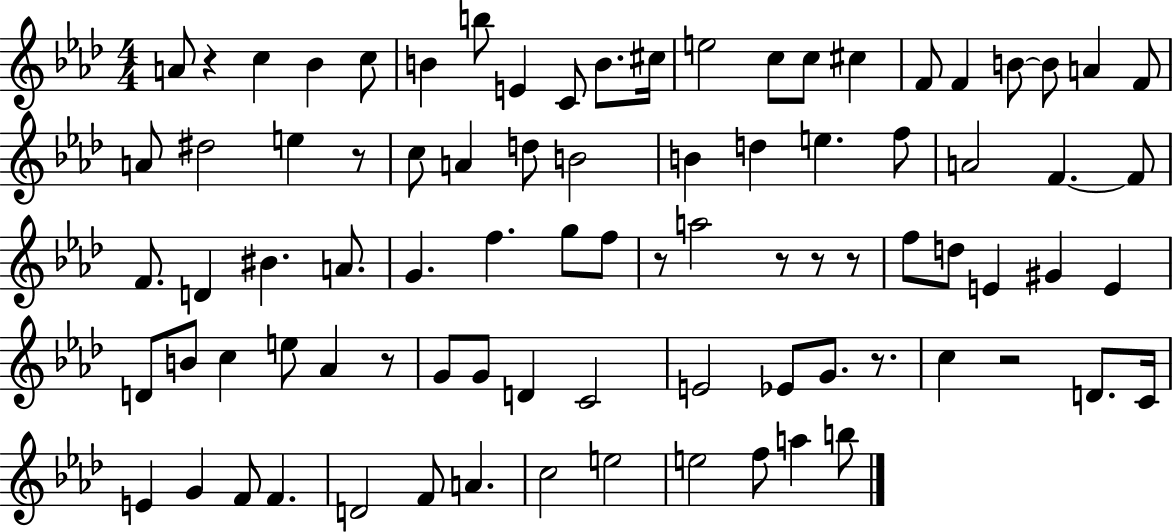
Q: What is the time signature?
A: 4/4